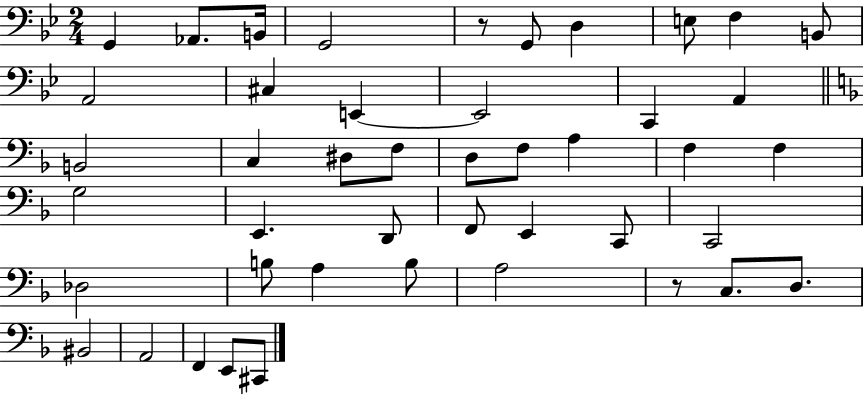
X:1
T:
M:2/4
L:1/8
K:Bb clef=bass
G,,2 _A,,3/2 =B,,/2 | G,,4 | z G,, D,2 | =E, F,2 =B,, |
A,,4 | ^C,2 =E,,2- | =E,,4 | C,,2 A,,2 ||
K:F clef=bass
=B,,4 | C,2 ^D, F, | D, F, A,2 | F,2 F,2 |
G,4 | E,,3 D,, | F,, E,,2 C,, | C,,4 |
_D,4 | =B, A,2 =B, | A,4 | z C,3/2 D,3/2 |
^B,,4 | A,,4 | F,,2 E,, ^C,, |]